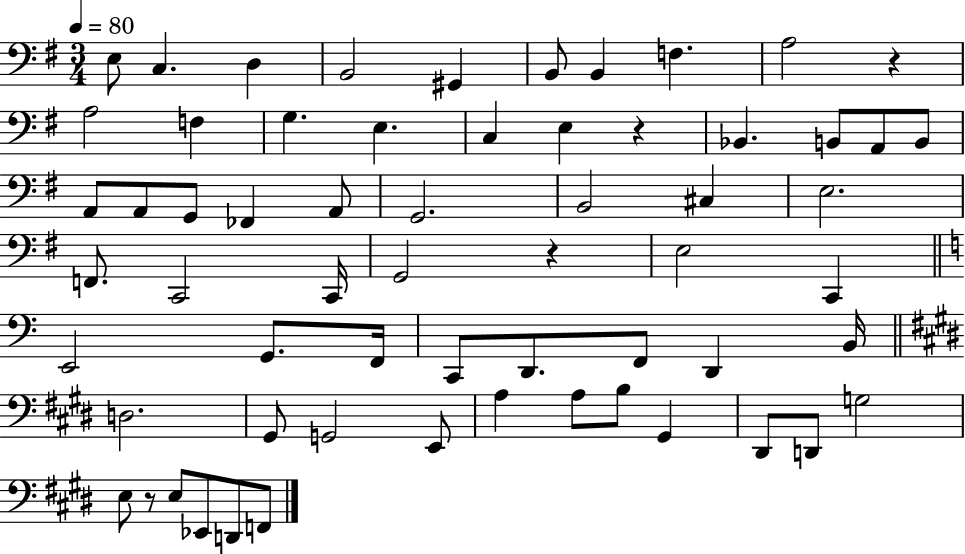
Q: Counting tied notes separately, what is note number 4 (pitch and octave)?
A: B2